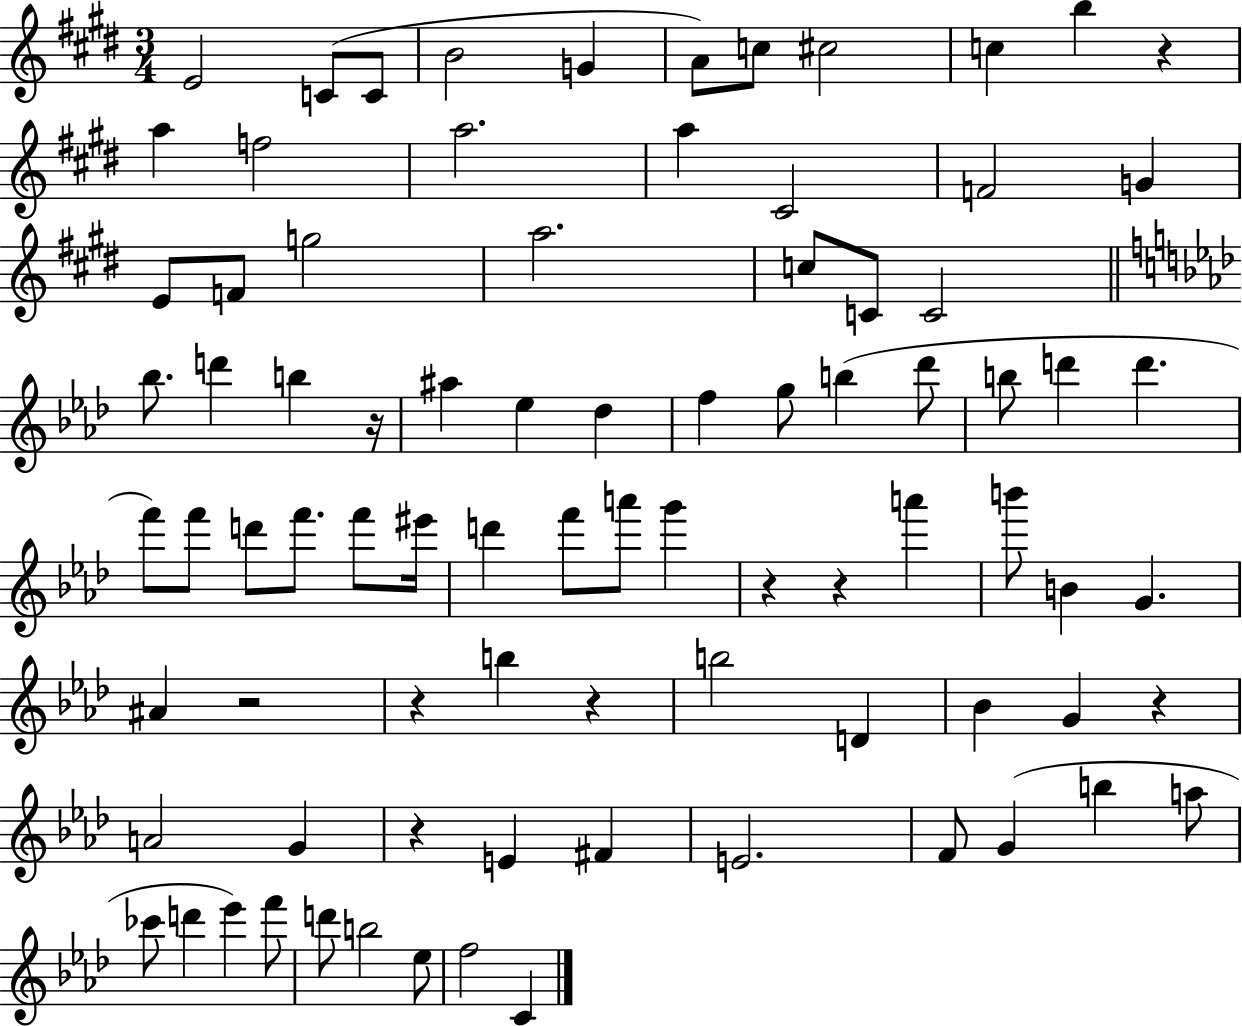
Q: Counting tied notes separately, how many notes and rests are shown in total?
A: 84